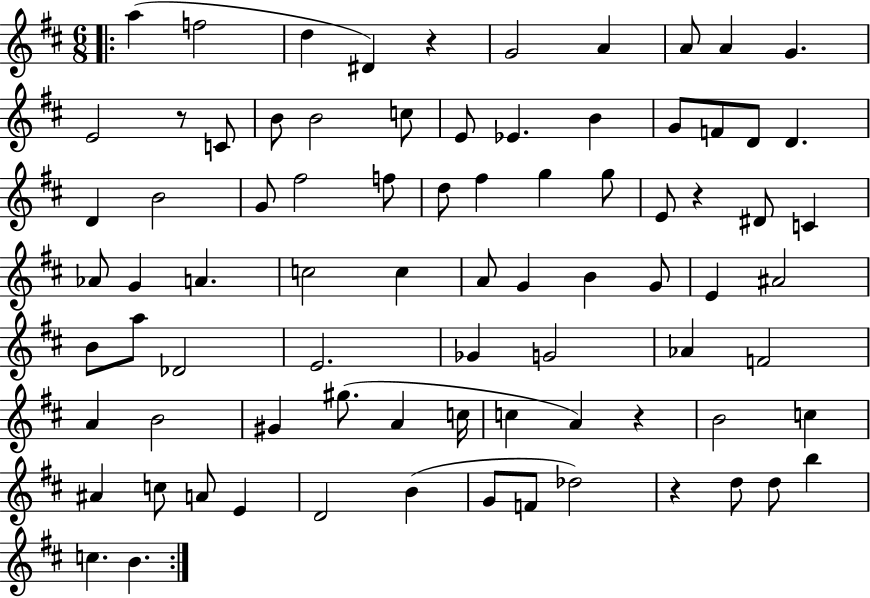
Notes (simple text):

A5/q F5/h D5/q D#4/q R/q G4/h A4/q A4/e A4/q G4/q. E4/h R/e C4/e B4/e B4/h C5/e E4/e Eb4/q. B4/q G4/e F4/e D4/e D4/q. D4/q B4/h G4/e F#5/h F5/e D5/e F#5/q G5/q G5/e E4/e R/q D#4/e C4/q Ab4/e G4/q A4/q. C5/h C5/q A4/e G4/q B4/q G4/e E4/q A#4/h B4/e A5/e Db4/h E4/h. Gb4/q G4/h Ab4/q F4/h A4/q B4/h G#4/q G#5/e. A4/q C5/s C5/q A4/q R/q B4/h C5/q A#4/q C5/e A4/e E4/q D4/h B4/q G4/e F4/e Db5/h R/q D5/e D5/e B5/q C5/q. B4/q.